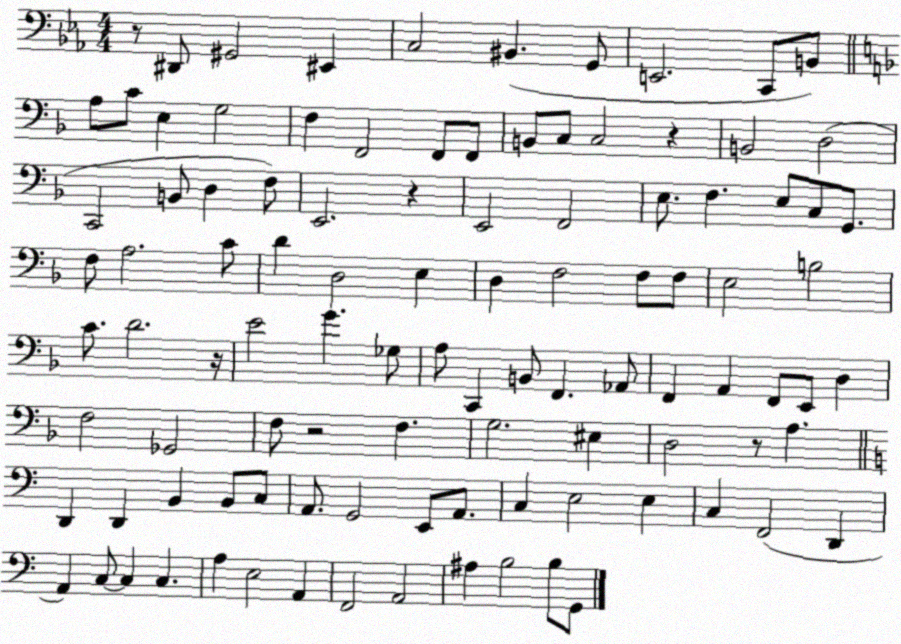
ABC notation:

X:1
T:
M:4/4
L:1/8
K:Eb clef=bass
z ^D,, ^G,,4 ^E,,2 | C,4 (^B,,3 G,, | =E,,6 C,, =B,,) ||
K:Dm clef=bass
A, C E,2 G,4 | F,2 F,,4 F,, F,, | =B,, C, C,4 z2 | =B,,4 (D,4 |
C,,4 =B,, D,2 F,) | E,,6 z2 | E,,4 F,,4 | E,3/2 F,3 E, C, G,,3/2 |
F, A,6 C | D2 D,4 E,2 | D,2 F,4 F, F, | E,4 =B,4 |
C3/2 D6 z/2 | E4 G3 _G, | A, C,,2 =B,, F,,3 _A,, | F,,2 A,,2 F,, E,, D,2 |
F,4 _G,,4 | F, z4 F,3 | G,6 ^E,2 | D,4 z A,3 ||
K:C clef=bass
D,,2 D,,2 B,,2 B,, C, | A,,3/2 G,,4 E,, A,,3/2 | C,2 E,4 E,2 | C,2 (F,,4 D,,2 |
A,,2) C,- C,2 C,3 | A,2 E,4 A,,2 | F,,4 A,,4 | ^A,2 B,4 B, G,, |]